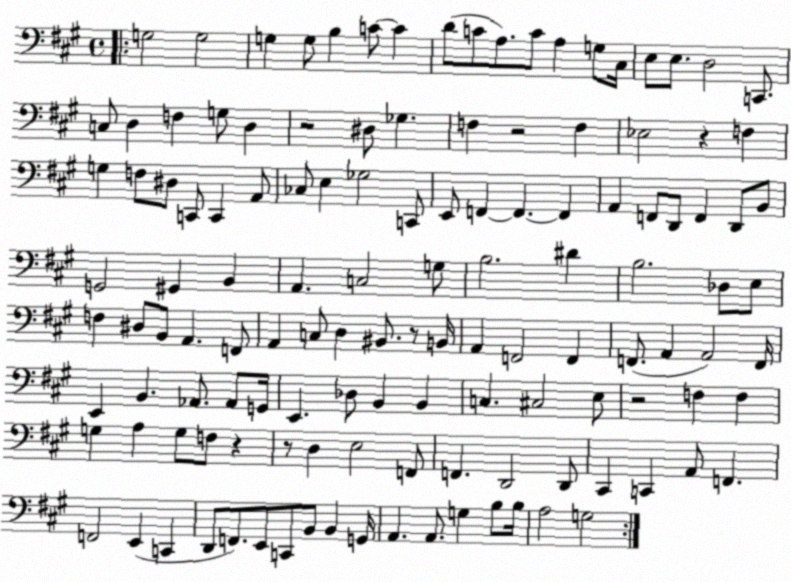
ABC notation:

X:1
T:
M:C
L:1/8
K:A clef=bass
|: =G,4 =G,4 | =G,2 =G, B,2 =C- =C2 | (D =C A,3/2) =C A,2 =G, ^C,/2 | E, E,3/2 D,4 =C,,3/2 |
=C, D,2 =F,2 =G, D,2 | z4 ^D, _G,3 | =F,2 z4 =F,2 | _E,4 z2 =F,2 |
=G,2 =F, ^D, =C,, =C,,2 A,, | _C, E,2 _G,4 =C,, | E,, =F,,2- =F,,3- =F,,2 | A,,2 =F,, D,, =F,,2 D,, B,, |
=G,,4 ^G,,2 B,,2 | A,,3 =C,4 =G, | B,6 ^D2 | B,6 _D, E, |
=F,2 ^D, B,, A,,3 =F,, | A,,2 =C, D,2 ^B,,3/2 z =B,,/2 | A,,2 =F,,4 =F,,2 | (=F,,3/2 A,,2 A,,4) =F,,/2 |
E,,2 B,,3 _A,,3/2 _A,, =G,,/2 | E,,3 _D, B,,2 B,,2 | =C,3 ^C,4 E, | z4 =F,2 =F,2 |
=G,2 A,2 =G, =F, z2 | z D,2 E,4 =F,, | =F,,3 D,,4 D,, | C,,2 =C,,2 A,, =F,,3 |
=F,,4 (E,,2 =C,,2 | D,, =F,,3/2) E,, =C,, B,, B,,2 =G,,/2 | A,,3 A,,3/2 =G,2 B, B,/2 | A,4 =G,4 :|